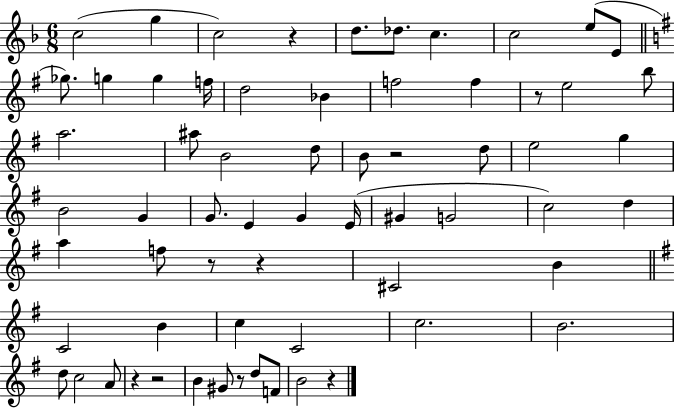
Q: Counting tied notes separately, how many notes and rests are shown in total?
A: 64